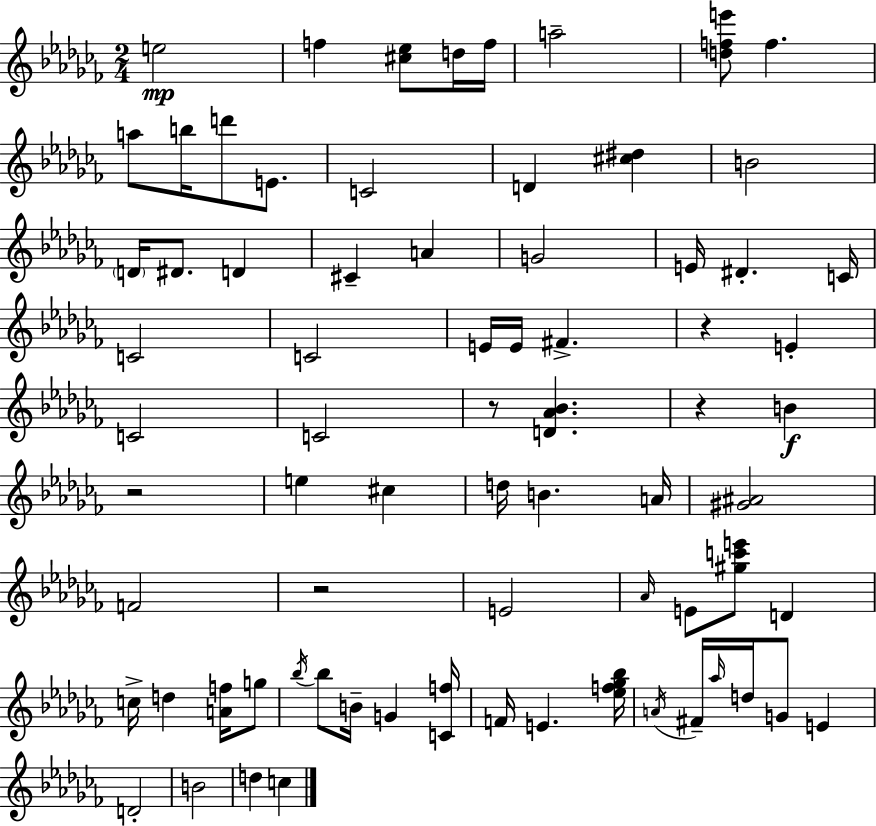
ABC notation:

X:1
T:
M:2/4
L:1/8
K:Abm
!mp!=e4 | =f2 [^ce] =d/2 =f/2 | !tenuto!=a4 | [=d=f=e'] =f3 |
=a =b/2 =d' =E3/2 | =C4 | =D2 [^c^d]2 | =B4 |
=D/2 ^D3/2 =D2 | !tenuto!^C2 =A2 | =G4 | =E/2 .^D3 =C/2 |
=C4 | =C4 | =E/2 =E/2 !accent!^F3 | z2 .=E2 |
=C4 | =C4 | z [=DAB]3 | z2 !f!=B2 |
z4 | =e2 ^c2 | =d/2 =B3 =A/2 | [^G^A]4 |
=F4 | z4 | =E4 | {A/2} =E [^g=c'=e'] =D2 |
!accent!=c/2 =d2 [=A=f]/2 =g | {/b/2} b !tenuto!=B/2 =G2 [=C=f]/2 | =F/2 =E3 [_e=fgb]/2 | {/=A/2} !tenuto!^F/2 {_a/2} =d/2 =G =E2 |
.=D4 | =B4 | =d2 =c2 |]